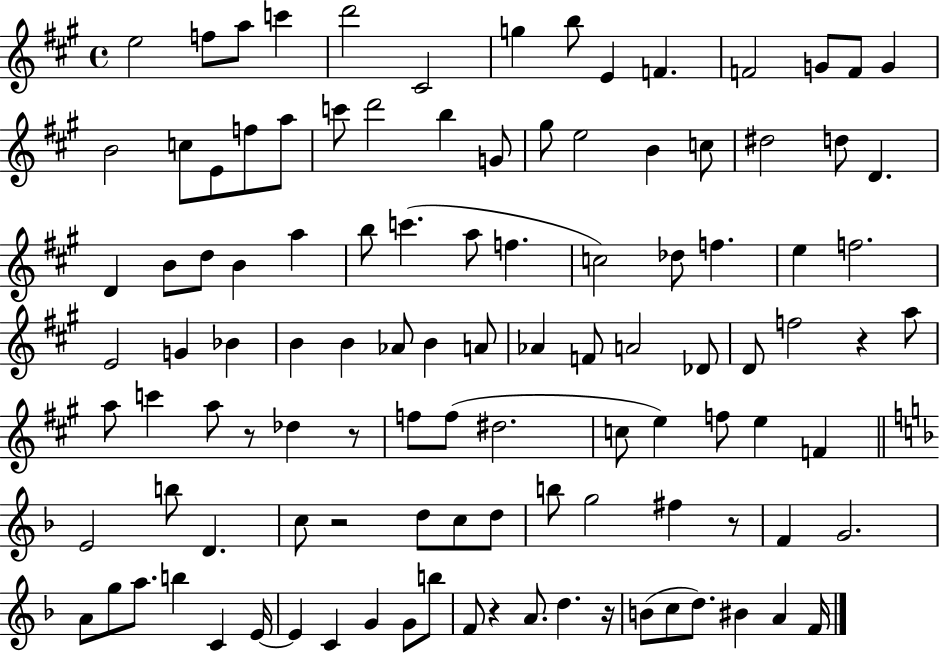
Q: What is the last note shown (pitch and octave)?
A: F4